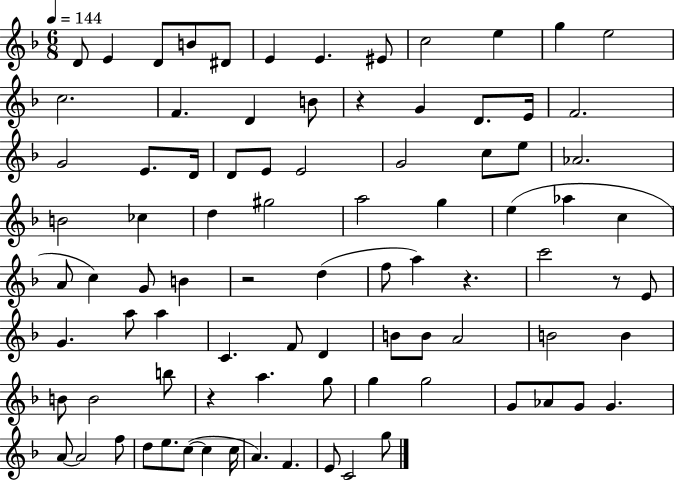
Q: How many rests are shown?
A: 5